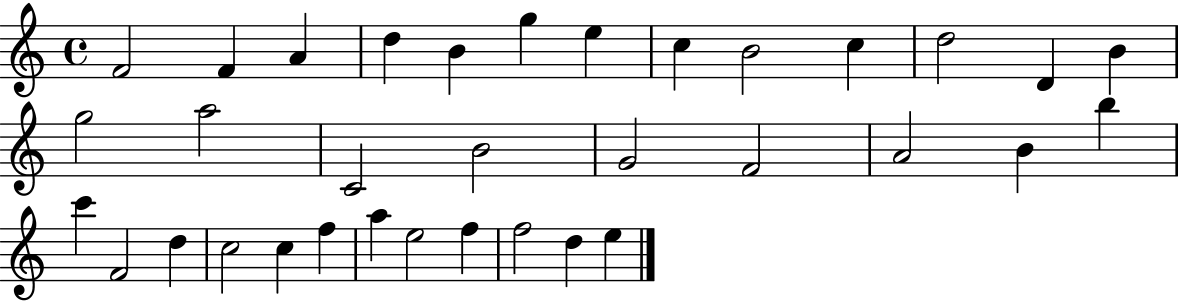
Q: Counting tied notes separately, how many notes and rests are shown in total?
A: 34